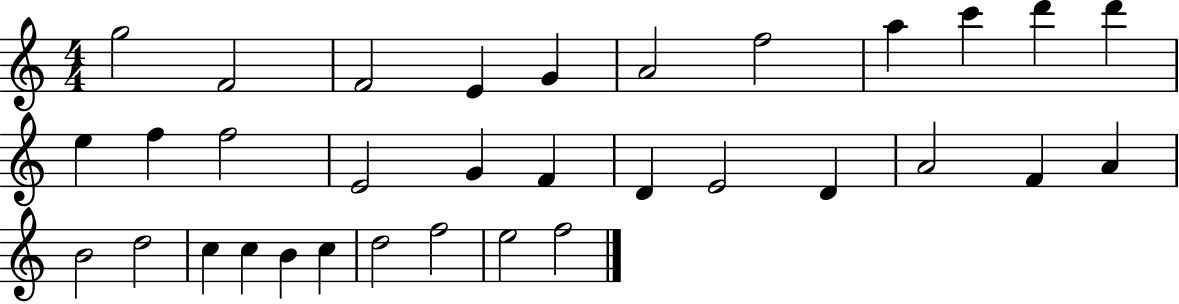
G5/h F4/h F4/h E4/q G4/q A4/h F5/h A5/q C6/q D6/q D6/q E5/q F5/q F5/h E4/h G4/q F4/q D4/q E4/h D4/q A4/h F4/q A4/q B4/h D5/h C5/q C5/q B4/q C5/q D5/h F5/h E5/h F5/h